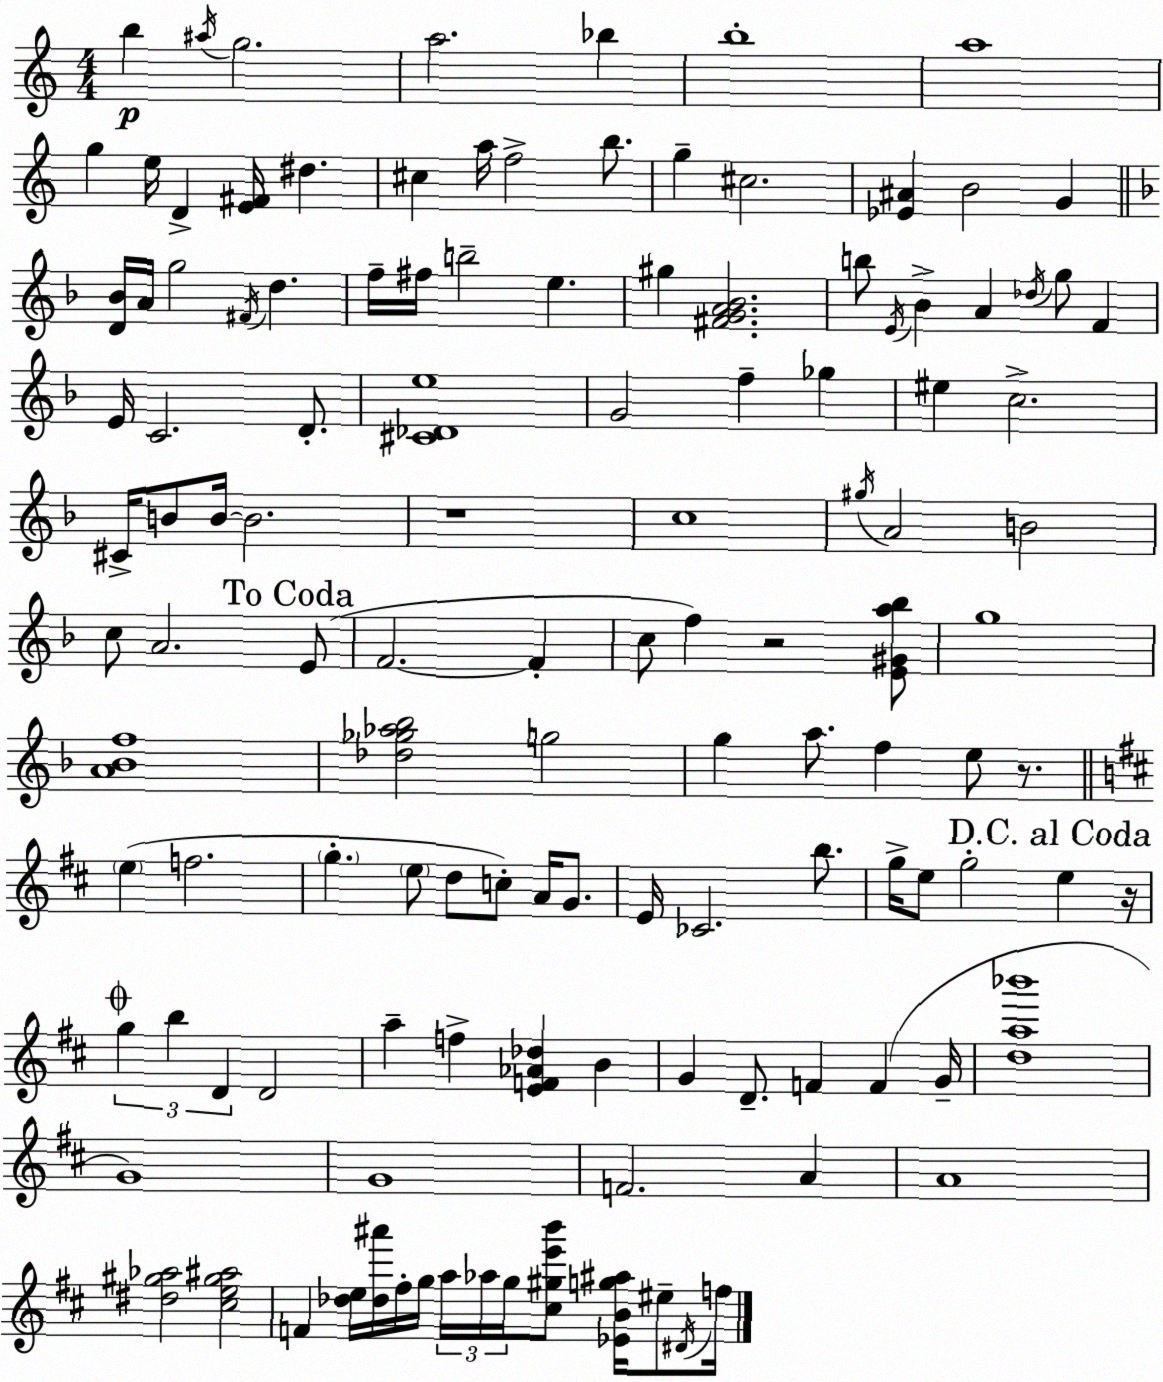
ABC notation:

X:1
T:
M:4/4
L:1/8
K:Am
!p!b2 {/^a/2} g6 | a6 _b2 | .b8 | a8 |
g2 e/2 !accent!D2 [E^F]/2 ^d3 | ^c2 a/2 !accent!f4 b3/2 | !tenuto!g2 ^c6 | [_E^A]2 B4 G2 ||
K:F
[DB]/2 A/2 g4 {/^F/2} d3 | !tenuto!f/2 ^f/2 !tenuto!=b4 e3 | ^g2 [^F=GAB]6 | =b {/E/2} !accent!_B2 A2 {/_d/2} g F2 |
E/2 C6 .D3/2 | [^C_De]8 | G4 !tenuto!f2 _g2 | ^e2 !accent!c6 |
!accent!^C/2 =B =B/2- =B6 | z8 | c8 | {/^g/2} A4 =B4 |
c A6 (E "^To Coda"| F6- .F2 | c f2) z4 [E^Gab] | g8 |
[ABf]8 | [_d_g_ab]4 =g4 | g2 a3/2 f2 e z3/2 ||
K:D
(e2 =f6 | .g3 e d .=c) A/2 G3/2 | E/2 _C6 b3/2 | !accent!g/2 e .g4 e2 z/2 "^D.C. al Coda"|
(3!coda!g2 b2 D2 D4 | !tenuto!a2 !accent!=f2 [E=F_A_d]2 B2 | G2 !tenuto!D3/2 =F2 (=F2 !tenuto!G/2 | [da_b']8 |
G8) | G8 | =F6 A2 | A8 |
[^d^g_a]4 [ce^g^a]4 | =F2 [_de]/2 [_d^a']/2 .^f/2 g/2 (3=a/2 _a/2 g/2 [c^ge'b'] [_EB=g^a]/2 !tenuto!^e {/^D/2} =f/2 |]